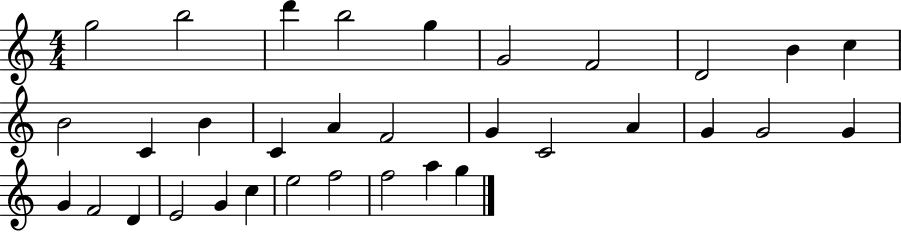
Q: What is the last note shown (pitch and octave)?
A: G5